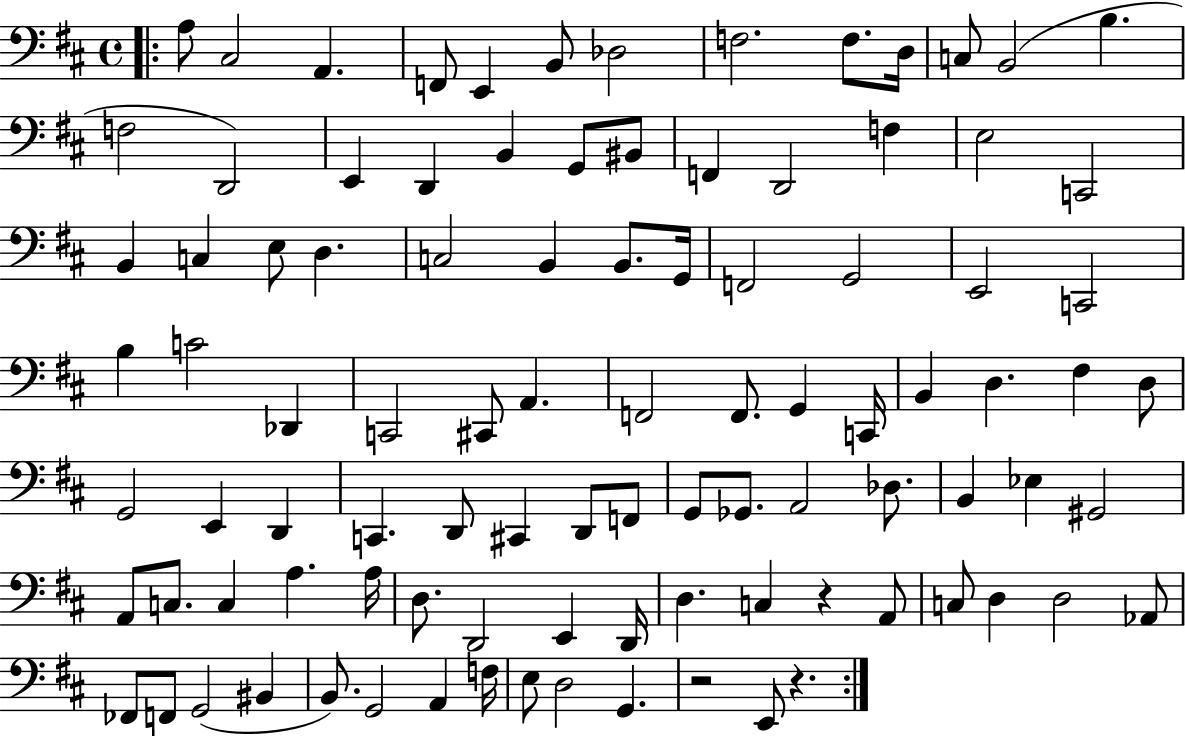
A3/e C#3/h A2/q. F2/e E2/q B2/e Db3/h F3/h. F3/e. D3/s C3/e B2/h B3/q. F3/h D2/h E2/q D2/q B2/q G2/e B#2/e F2/q D2/h F3/q E3/h C2/h B2/q C3/q E3/e D3/q. C3/h B2/q B2/e. G2/s F2/h G2/h E2/h C2/h B3/q C4/h Db2/q C2/h C#2/e A2/q. F2/h F2/e. G2/q C2/s B2/q D3/q. F#3/q D3/e G2/h E2/q D2/q C2/q. D2/e C#2/q D2/e F2/e G2/e Gb2/e. A2/h Db3/e. B2/q Eb3/q G#2/h A2/e C3/e. C3/q A3/q. A3/s D3/e. D2/h E2/q D2/s D3/q. C3/q R/q A2/e C3/e D3/q D3/h Ab2/e Fb2/e F2/e G2/h B#2/q B2/e. G2/h A2/q F3/s E3/e D3/h G2/q. R/h E2/e R/q.